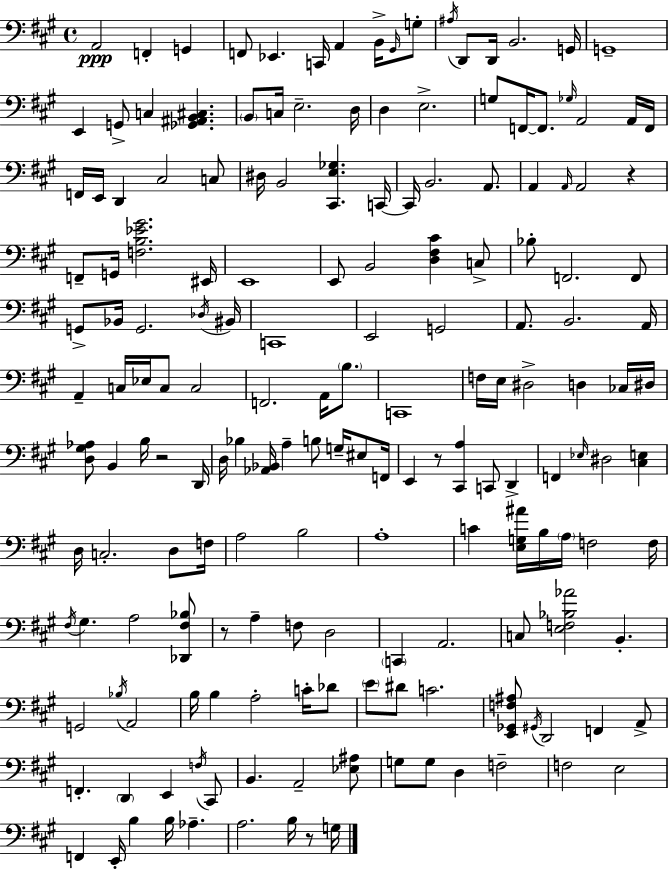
X:1
T:
M:C
L:1/8
K:A clef=bass
!ppp!A,,4 .=F,,2 =G,,2 | =F,, _E,,3 =C,,/2 A,,2 !accent!B,,/2 {G,,/2} .=G, | {/^A,/2} D,, D,,/2 B,,6 =G,,/2 | !tenuto!=G,,8 |
E,,2 !accent!=G,, =C,2 [_G,,^A,,B,,^C,]3 | B,, =C,/2 !tenuto!E,6 D,/2 | D,2 !accent!E,6 | =G, =F,,/2- =F,,3/2 {_G,/2} A,,4 A,,/2 =F,,/2 |
=F,,/2 E,,/2 D,,2 C,4 =C, | ^D,/2 B,,4 [C,,E,_G,]3 =C,,/2- | =C,,/2 B,,6 A,,3/2 | A,,2 {A,,/2} A,,4 z2 |
!tenuto!=F,, =G,,/2 [=F,B,_E^G]6 ^E,,/2 | E,,8 | E,, B,,4 [D,F,C]2 !accent!=C, | ._B, =F,,6 =F,, |
!accent!=G,, _B,,/2 =G,,6 {/_D,/2} ^B,,/2 | =C,,8 | E,,4 =G,,4 | A,,3/2 B,,6 A,,/2 |
!tenuto!A,,2 =C,/2 _E,/2 =C, =C,4 | =F,,6 A,,/2 B,3/2 | =C,,8 | =F,/2 E,/2 !accent!^D,4 =D,2 _C,/2 ^D,/2 |
[D,G,_A,] B,,2 B,/2 z4 D,,/2 | D,/2 _B,2 [_A,,_B,,]/2 !tenuto!=A,2 =B, !tenuto!=G,/2 ^E, =F,,/2 | E,,2 z [C,,A,]2 =C,, !accent!D,,2 | =F,,2 {_E,/2} ^D,4 [C,=E,]2 |
D,/2 .=C,6 D, =F,/2 | A,4 B,4 | .A,8 | =C2 [E,=G,^A]/2 B,/2 =A,/2 =F,4 =F,/2 |
{/F,/2} G,3 A,4 [_D,,F,_B,] | z !tenuto!A,2 =F, D,4 | =C,,2 A,,6 | =C, [E,=F,_B,_A]4 .=B,,3 |
=G,,4 {/_B,/2} A,,4 | B,/2 B,2 .A,4 .=C/2 _D | E ^D =C6 | [E,,_G,,=F,^A,] {/^G,,/2} D,,4 =F,,2 !accent!=A,, |
.=F,,3 D,,2 E,,2 {/=F,/2} C,, | B,,3 !tenuto!A,,4 [_E,^A,] | =G, =G, D,2 !tenuto!=F,4 | =F,4 E,4 |
=F,,2 .E,,/2 B,2 B,/2 !tenuto!_A,3 | A,6 B,/2 z =G,/2 |]